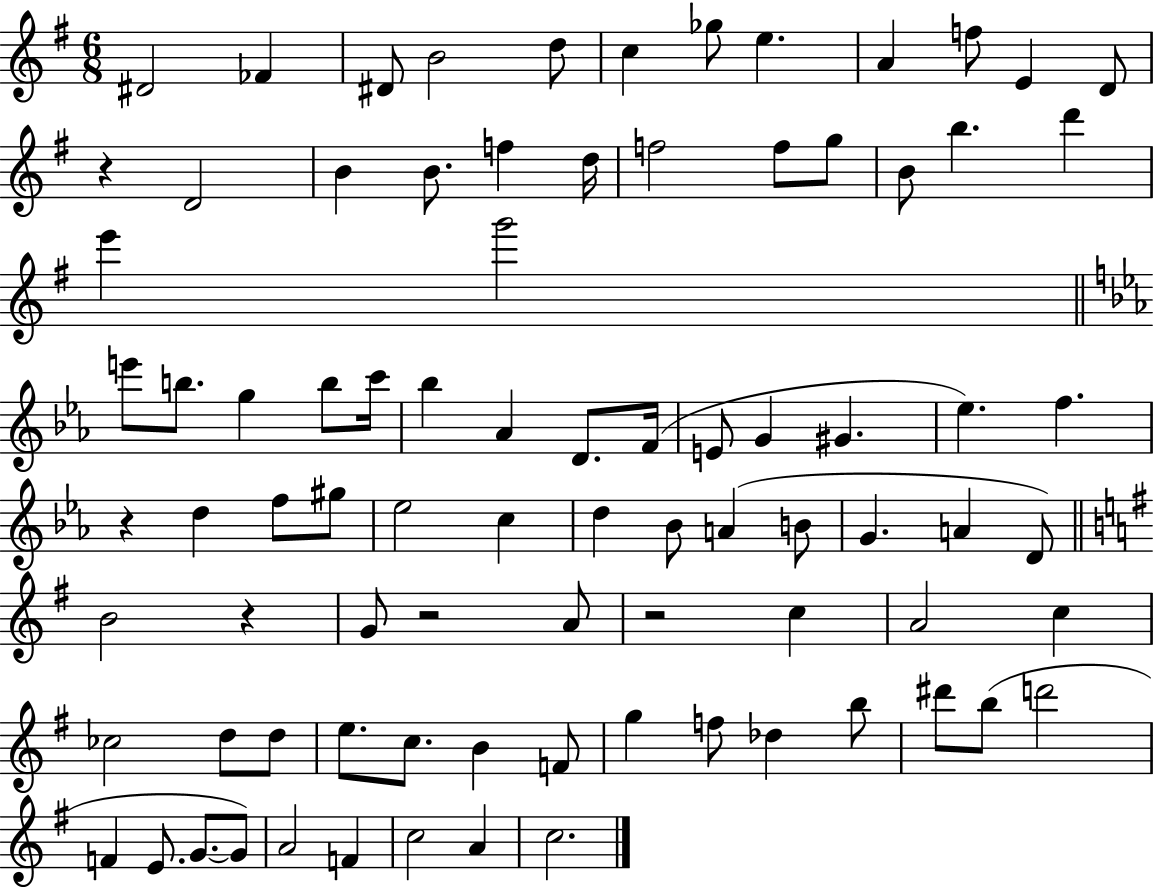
D#4/h Fb4/q D#4/e B4/h D5/e C5/q Gb5/e E5/q. A4/q F5/e E4/q D4/e R/q D4/h B4/q B4/e. F5/q D5/s F5/h F5/e G5/e B4/e B5/q. D6/q E6/q G6/h E6/e B5/e. G5/q B5/e C6/s Bb5/q Ab4/q D4/e. F4/s E4/e G4/q G#4/q. Eb5/q. F5/q. R/q D5/q F5/e G#5/e Eb5/h C5/q D5/q Bb4/e A4/q B4/e G4/q. A4/q D4/e B4/h R/q G4/e R/h A4/e R/h C5/q A4/h C5/q Cb5/h D5/e D5/e E5/e. C5/e. B4/q F4/e G5/q F5/e Db5/q B5/e D#6/e B5/e D6/h F4/q E4/e. G4/e. G4/e A4/h F4/q C5/h A4/q C5/h.